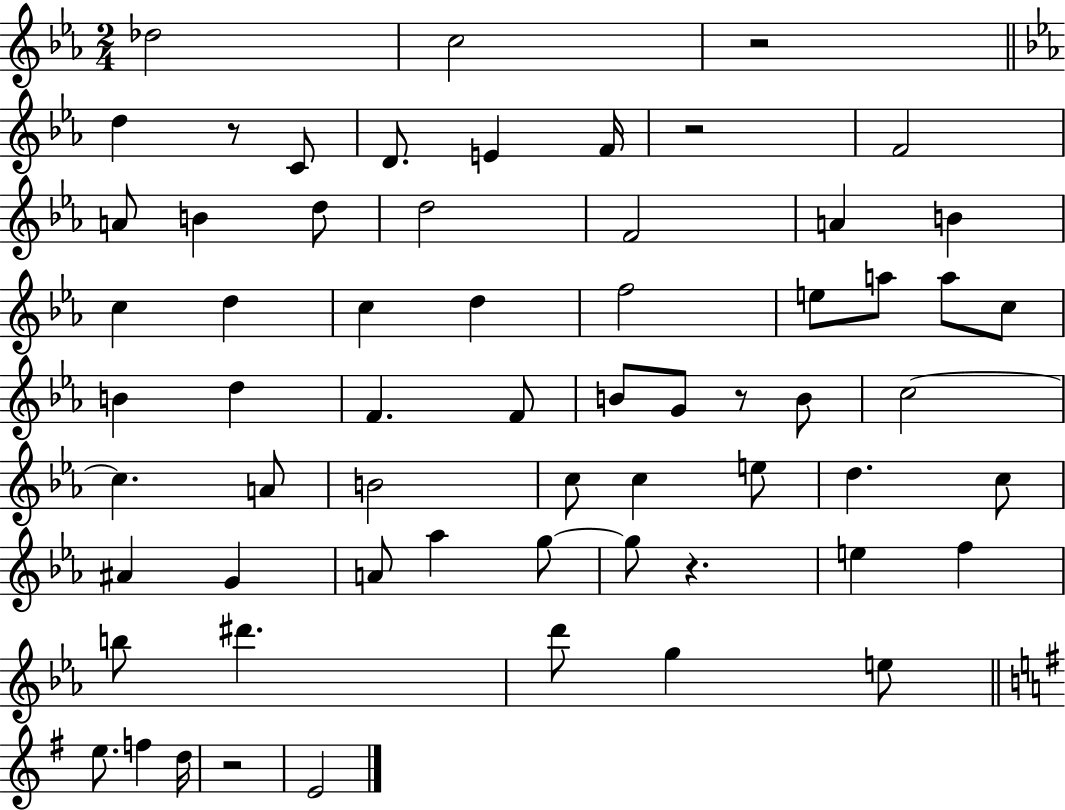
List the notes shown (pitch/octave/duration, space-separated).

Db5/h C5/h R/h D5/q R/e C4/e D4/e. E4/q F4/s R/h F4/h A4/e B4/q D5/e D5/h F4/h A4/q B4/q C5/q D5/q C5/q D5/q F5/h E5/e A5/e A5/e C5/e B4/q D5/q F4/q. F4/e B4/e G4/e R/e B4/e C5/h C5/q. A4/e B4/h C5/e C5/q E5/e D5/q. C5/e A#4/q G4/q A4/e Ab5/q G5/e G5/e R/q. E5/q F5/q B5/e D#6/q. D6/e G5/q E5/e E5/e. F5/q D5/s R/h E4/h